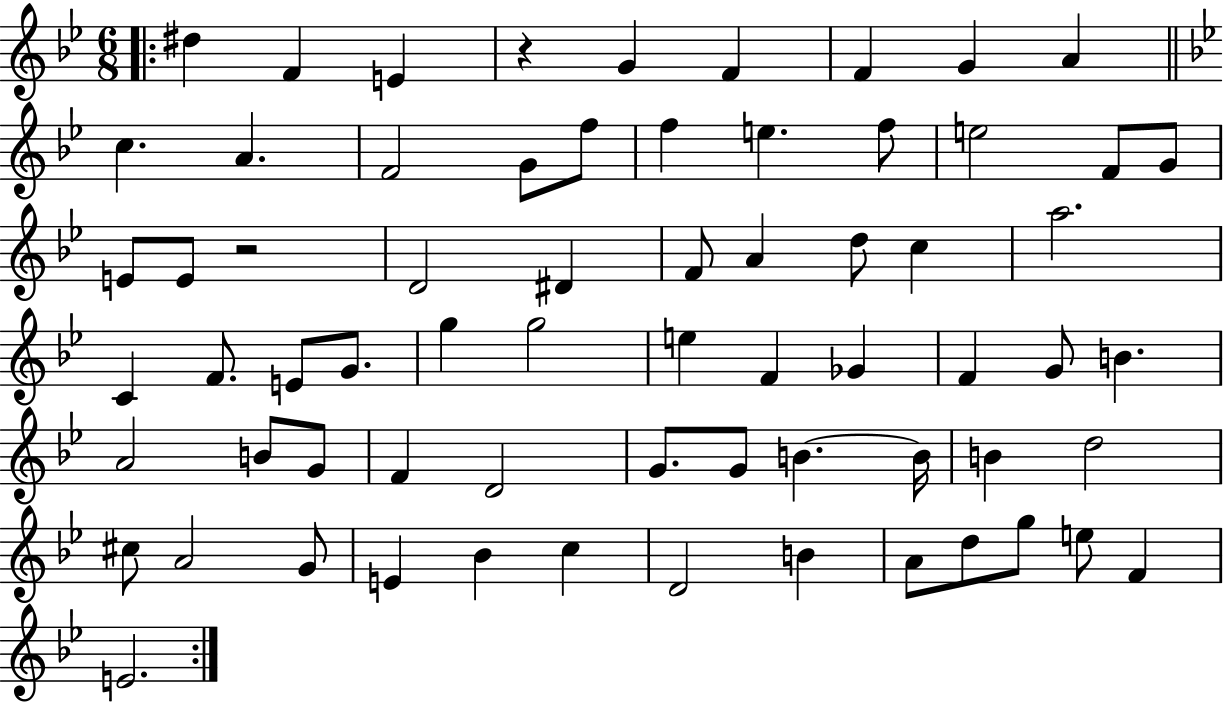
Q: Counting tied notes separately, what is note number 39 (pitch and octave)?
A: G4